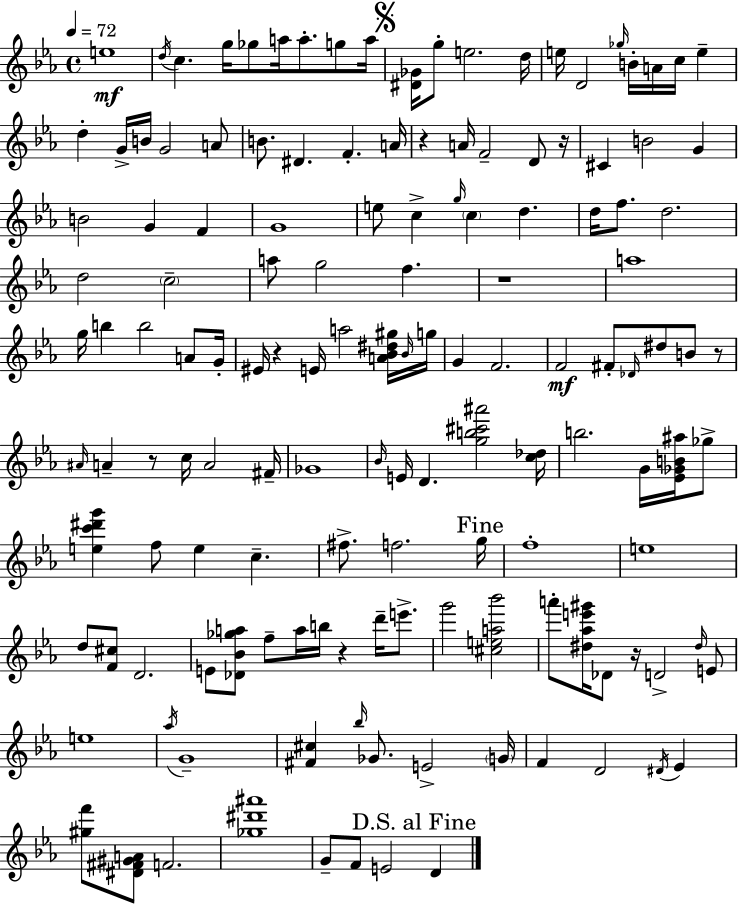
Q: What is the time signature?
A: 4/4